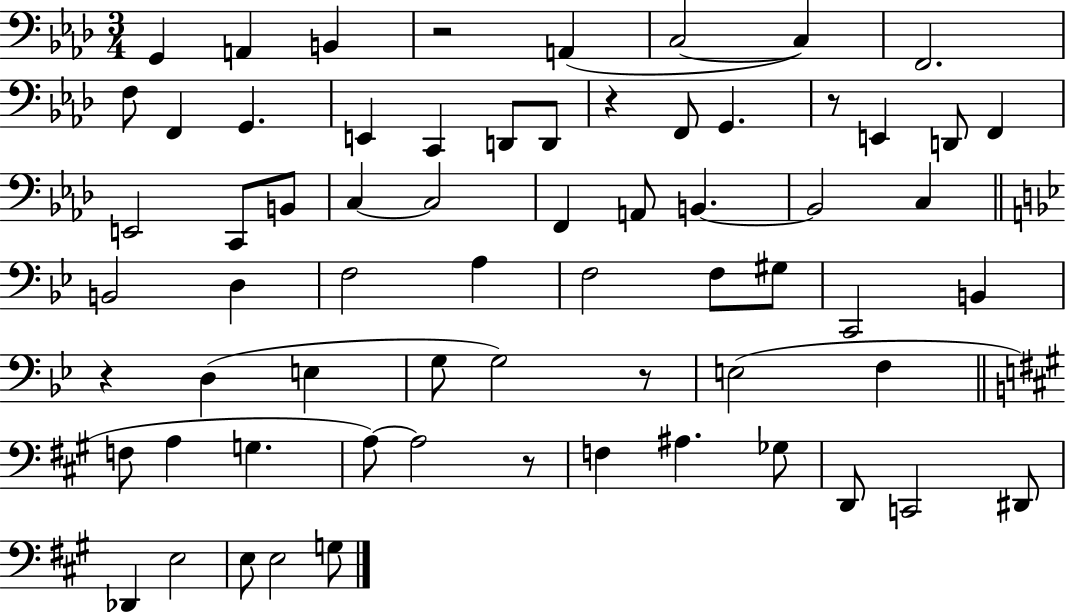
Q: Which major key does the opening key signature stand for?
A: Ab major